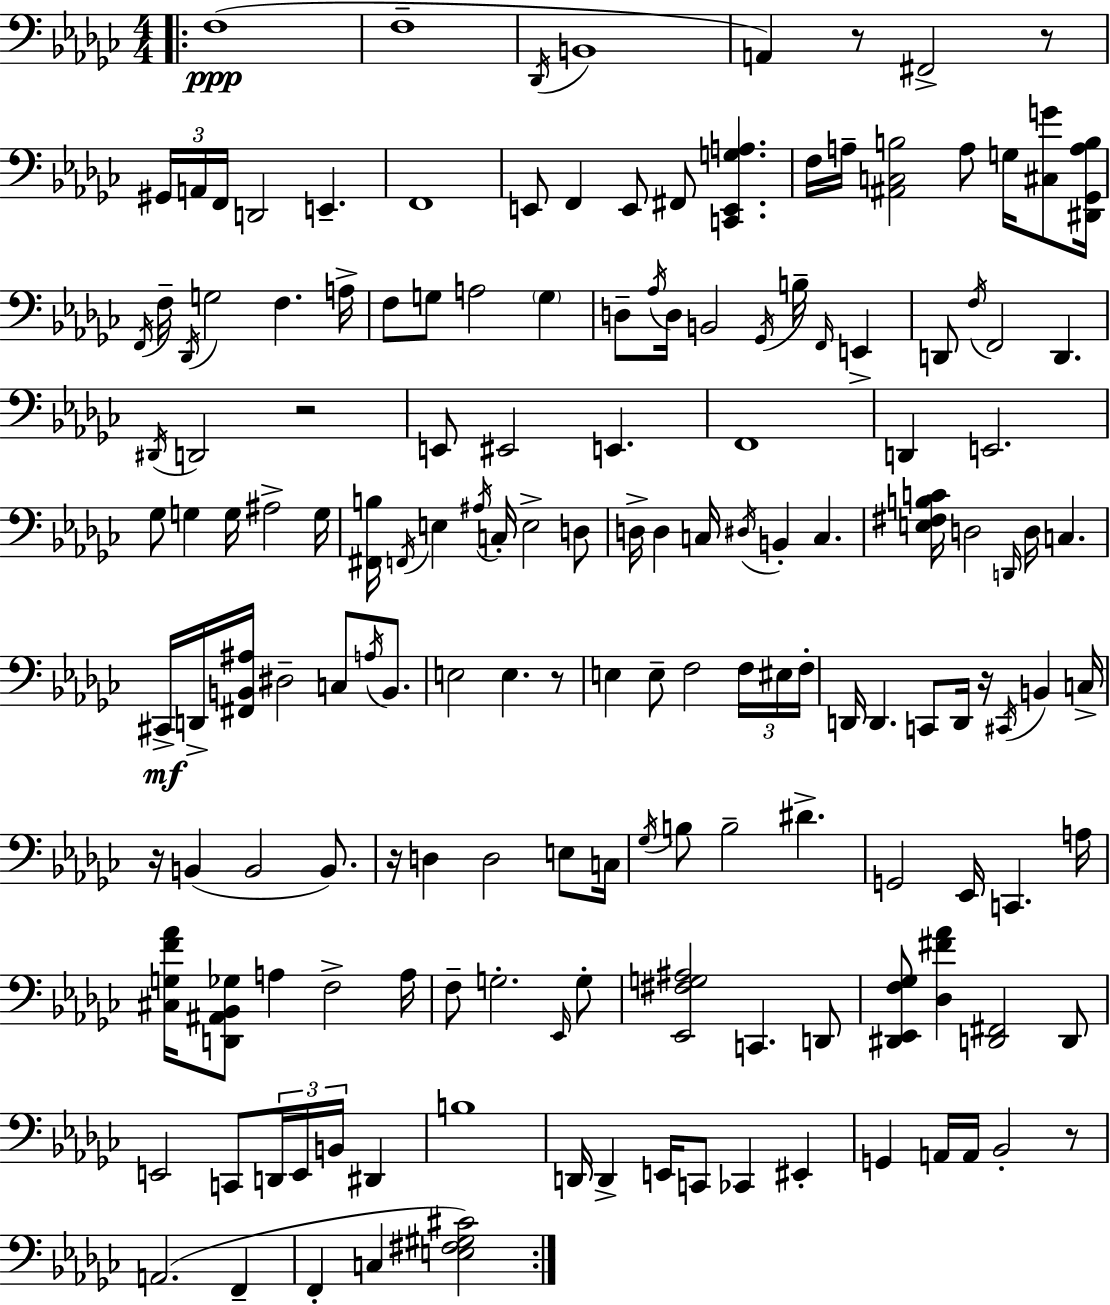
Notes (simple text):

F3/w F3/w {Db2/s} B2/w A2/q R/e F#2/h R/e 3(G#2/s A2/s F2/s) D2/h E2/q. F2/w E2/e F2/q E2/e F#2/e [C2,E2,G3,A3]/q. F3/s A3/s [A#2,C3,B3]/h A3/e G3/s [C#3,G4]/e [D#2,Gb2,A3,B3]/s {F2/s} F3/s {Db2/s} G3/h F3/q. A3/s F3/e G3/e A3/h G3/q D3/e {Ab3/s} D3/s B2/h {Gb2/s} B3/s {F2/s} E2/q D2/e {F3/s} F2/h D2/q. {D#2/s} D2/h R/h E2/e E#2/h E2/q. F2/w D2/q E2/h. Gb3/e G3/q G3/s A#3/h G3/s [F#2,B3]/s {F2/s} E3/q {A#3/s} C3/s E3/h D3/e D3/s D3/q C3/s {D#3/s} B2/q C3/q. [E3,F#3,B3,C4]/s D3/h {D2/s} D3/s C3/q. C#2/s D2/s [F#2,B2,A#3]/s D#3/h C3/e {A3/s} B2/e. E3/h E3/q. R/e E3/q E3/e F3/h 3(F3/s E#3/s F3/s) D2/s D2/q. C2/e D2/s R/s {C#2/s} B2/q C3/s R/s B2/q B2/h B2/e. R/s D3/q D3/h E3/e C3/s {Gb3/s} B3/e B3/h D#4/q. G2/h Eb2/s C2/q. A3/s [C#3,G3,F4,Ab4]/s [D2,A#2,Bb2,Gb3]/e A3/q F3/h A3/s F3/e G3/h. {Eb2/s} G3/e [Eb2,F#3,G3,A#3]/h C2/q. D2/e [D#2,Eb2,F3,Gb3]/e [Db3,F#4,Ab4]/q [D2,F#2]/h D2/e E2/h C2/e 3(D2/s E2/s B2/s) D#2/q B3/w D2/s D2/q E2/s C2/e Cb2/q E#2/q G2/q A2/s A2/s Bb2/h R/e A2/h. F2/q F2/q C3/q [E3,F#3,G#3,C#4]/h